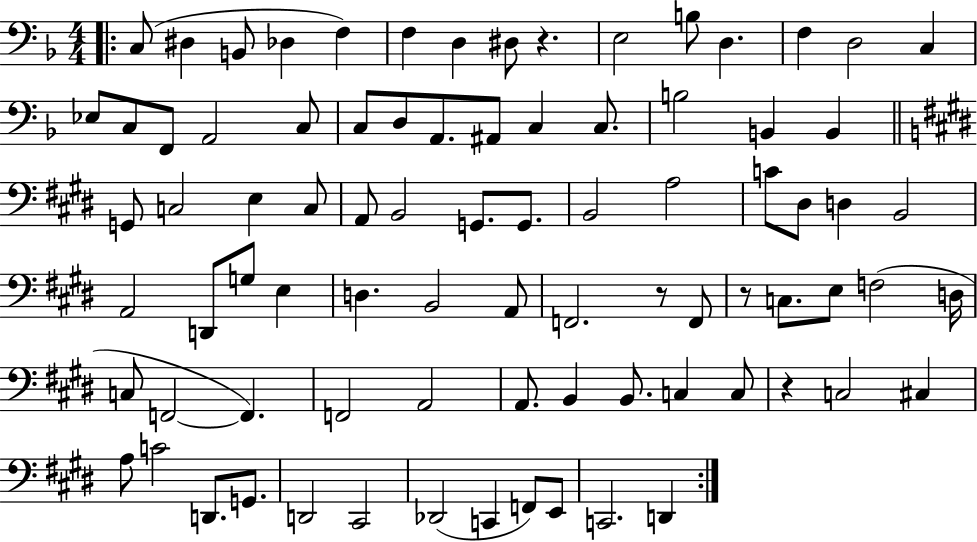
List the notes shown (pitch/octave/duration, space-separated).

C3/e D#3/q B2/e Db3/q F3/q F3/q D3/q D#3/e R/q. E3/h B3/e D3/q. F3/q D3/h C3/q Eb3/e C3/e F2/e A2/h C3/e C3/e D3/e A2/e. A#2/e C3/q C3/e. B3/h B2/q B2/q G2/e C3/h E3/q C3/e A2/e B2/h G2/e. G2/e. B2/h A3/h C4/e D#3/e D3/q B2/h A2/h D2/e G3/e E3/q D3/q. B2/h A2/e F2/h. R/e F2/e R/e C3/e. E3/e F3/h D3/s C3/e F2/h F2/q. F2/h A2/h A2/e. B2/q B2/e. C3/q C3/e R/q C3/h C#3/q A3/e C4/h D2/e. G2/e. D2/h C#2/h Db2/h C2/q F2/e E2/e C2/h. D2/q